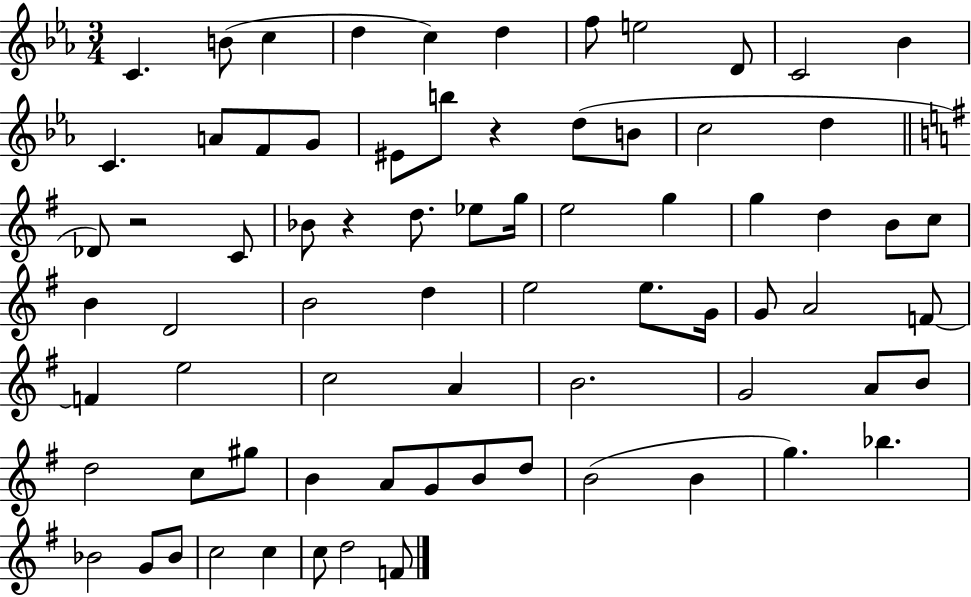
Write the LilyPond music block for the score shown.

{
  \clef treble
  \numericTimeSignature
  \time 3/4
  \key ees \major
  c'4. b'8( c''4 | d''4 c''4) d''4 | f''8 e''2 d'8 | c'2 bes'4 | \break c'4. a'8 f'8 g'8 | eis'8 b''8 r4 d''8( b'8 | c''2 d''4 | \bar "||" \break \key g \major des'8) r2 c'8 | bes'8 r4 d''8. ees''8 g''16 | e''2 g''4 | g''4 d''4 b'8 c''8 | \break b'4 d'2 | b'2 d''4 | e''2 e''8. g'16 | g'8 a'2 f'8~ | \break f'4 e''2 | c''2 a'4 | b'2. | g'2 a'8 b'8 | \break d''2 c''8 gis''8 | b'4 a'8 g'8 b'8 d''8 | b'2( b'4 | g''4.) bes''4. | \break bes'2 g'8 bes'8 | c''2 c''4 | c''8 d''2 f'8 | \bar "|."
}